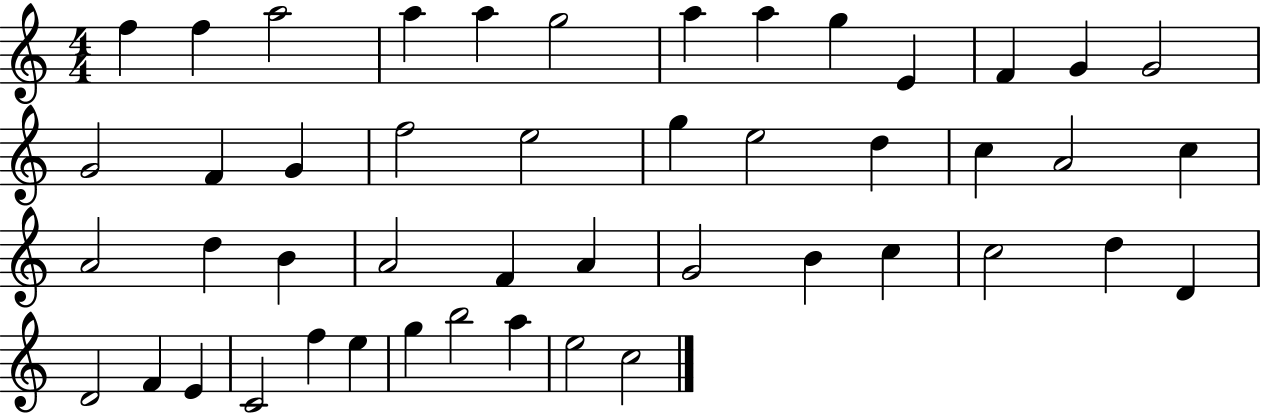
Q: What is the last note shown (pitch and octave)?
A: C5